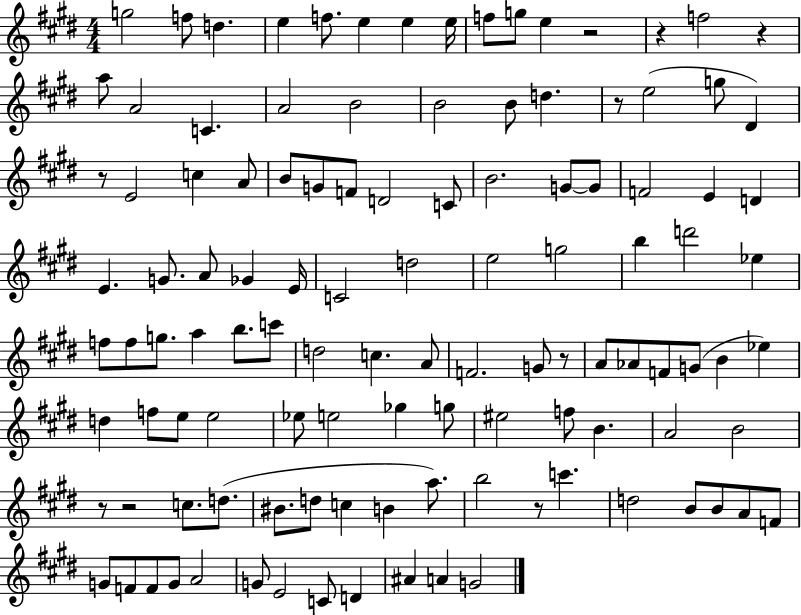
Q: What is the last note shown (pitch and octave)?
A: G4